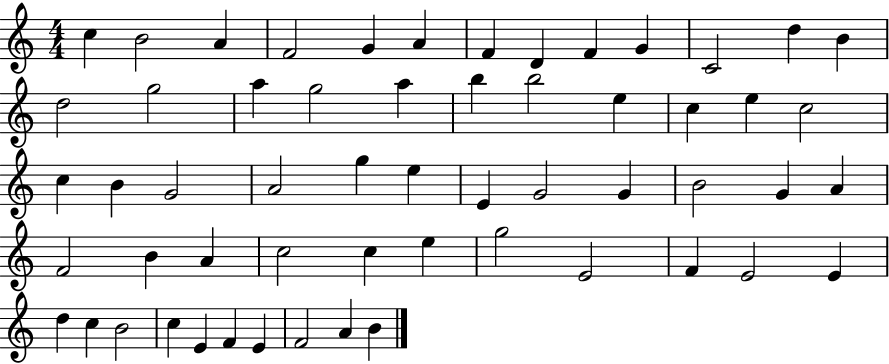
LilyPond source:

{
  \clef treble
  \numericTimeSignature
  \time 4/4
  \key c \major
  c''4 b'2 a'4 | f'2 g'4 a'4 | f'4 d'4 f'4 g'4 | c'2 d''4 b'4 | \break d''2 g''2 | a''4 g''2 a''4 | b''4 b''2 e''4 | c''4 e''4 c''2 | \break c''4 b'4 g'2 | a'2 g''4 e''4 | e'4 g'2 g'4 | b'2 g'4 a'4 | \break f'2 b'4 a'4 | c''2 c''4 e''4 | g''2 e'2 | f'4 e'2 e'4 | \break d''4 c''4 b'2 | c''4 e'4 f'4 e'4 | f'2 a'4 b'4 | \bar "|."
}